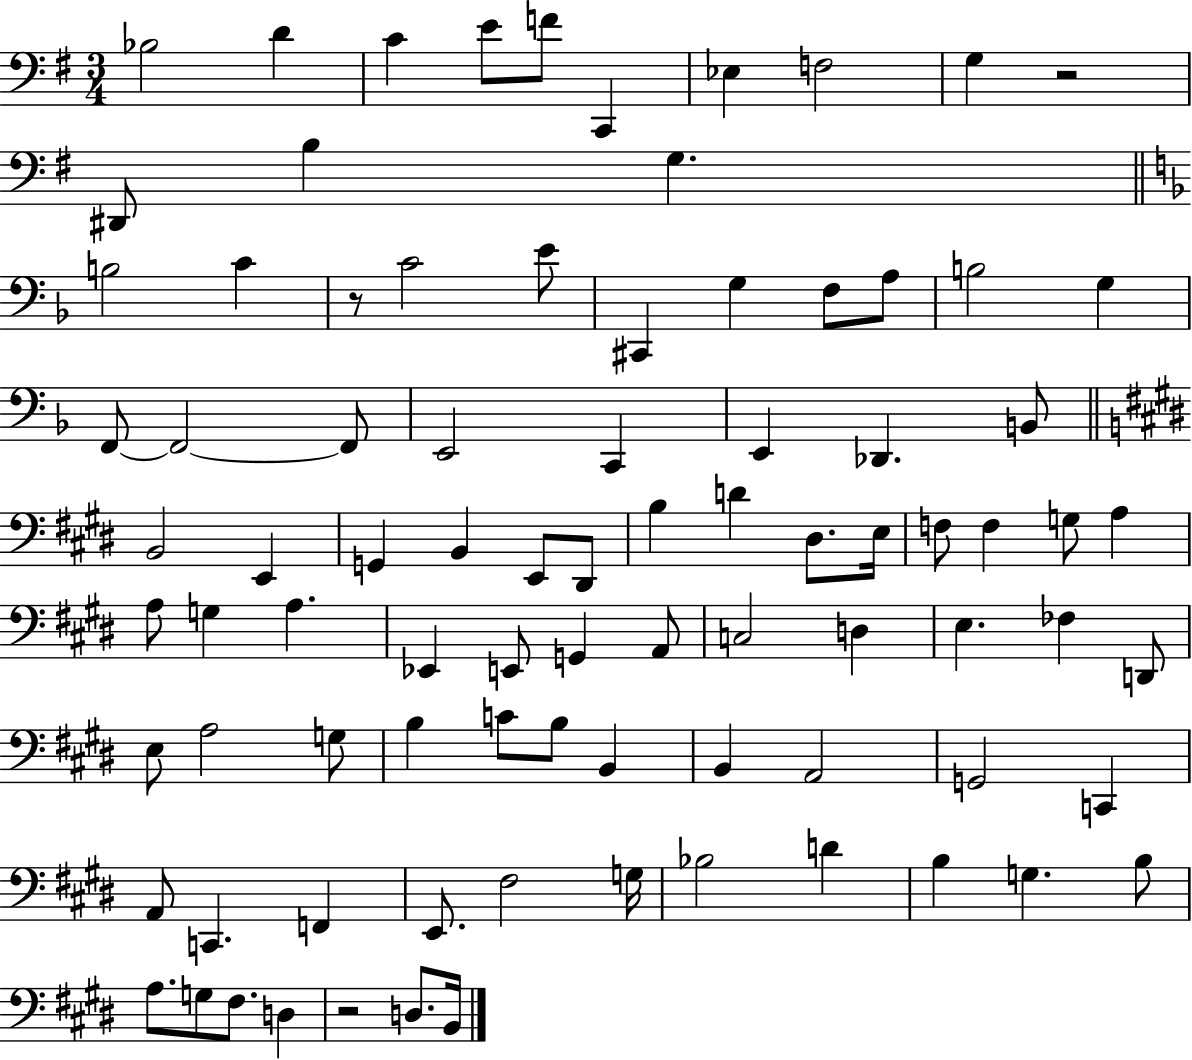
Bb3/h D4/q C4/q E4/e F4/e C2/q Eb3/q F3/h G3/q R/h D#2/e B3/q G3/q. B3/h C4/q R/e C4/h E4/e C#2/q G3/q F3/e A3/e B3/h G3/q F2/e F2/h F2/e E2/h C2/q E2/q Db2/q. B2/e B2/h E2/q G2/q B2/q E2/e D#2/e B3/q D4/q D#3/e. E3/s F3/e F3/q G3/e A3/q A3/e G3/q A3/q. Eb2/q E2/e G2/q A2/e C3/h D3/q E3/q. Fb3/q D2/e E3/e A3/h G3/e B3/q C4/e B3/e B2/q B2/q A2/h G2/h C2/q A2/e C2/q. F2/q E2/e. F#3/h G3/s Bb3/h D4/q B3/q G3/q. B3/e A3/e. G3/e F#3/e. D3/q R/h D3/e. B2/s